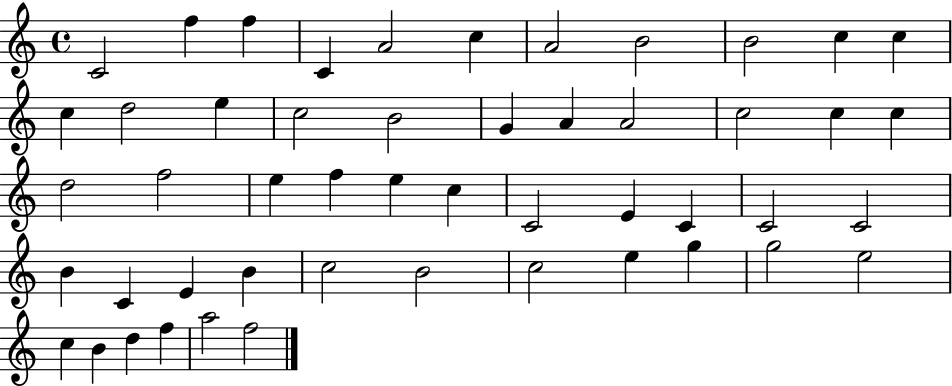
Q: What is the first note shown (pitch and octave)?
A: C4